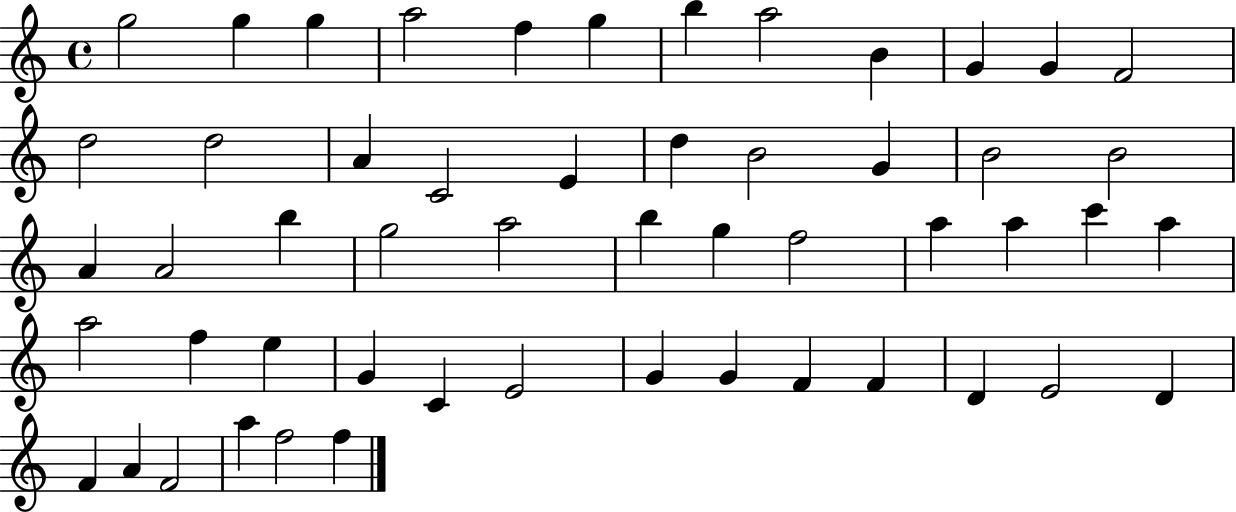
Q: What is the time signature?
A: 4/4